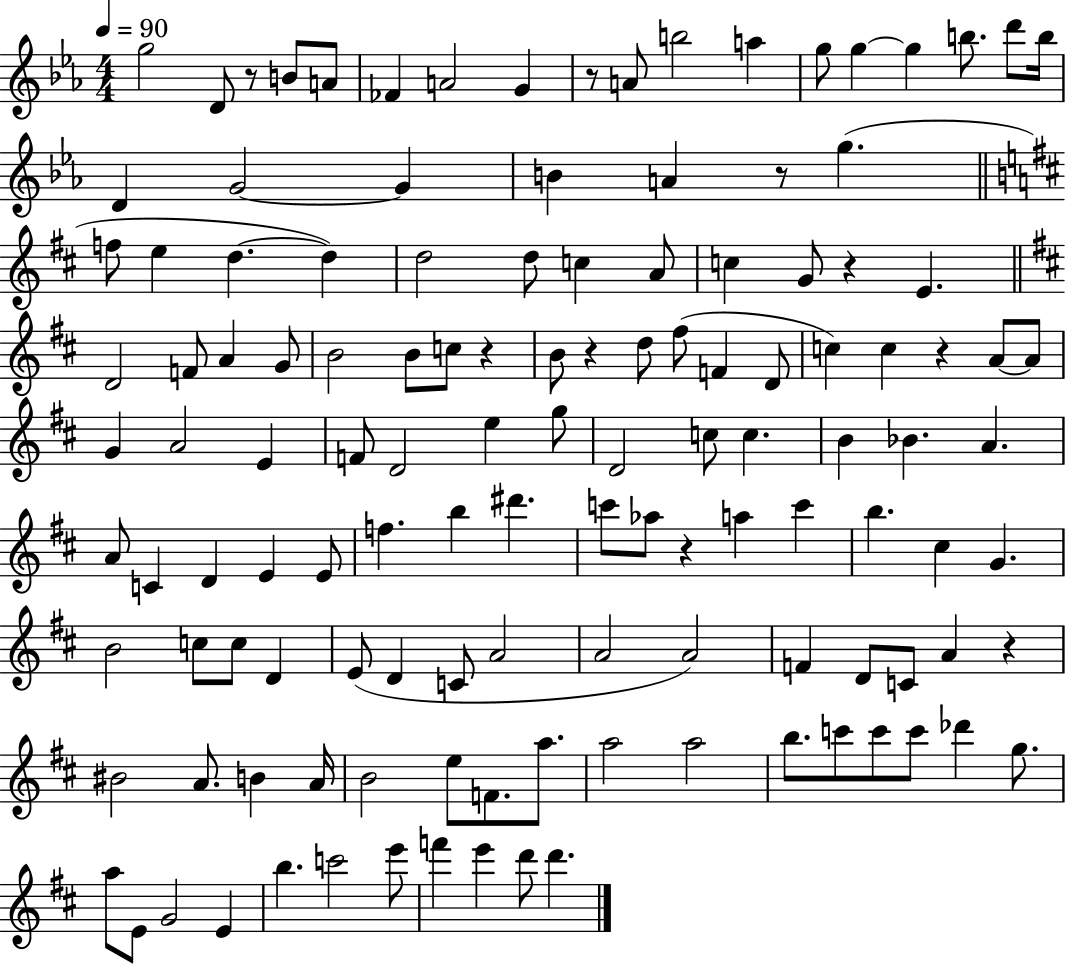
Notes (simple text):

G5/h D4/e R/e B4/e A4/e Fb4/q A4/h G4/q R/e A4/e B5/h A5/q G5/e G5/q G5/q B5/e. D6/e B5/s D4/q G4/h G4/q B4/q A4/q R/e G5/q. F5/e E5/q D5/q. D5/q D5/h D5/e C5/q A4/e C5/q G4/e R/q E4/q. D4/h F4/e A4/q G4/e B4/h B4/e C5/e R/q B4/e R/q D5/e F#5/e F4/q D4/e C5/q C5/q R/q A4/e A4/e G4/q A4/h E4/q F4/e D4/h E5/q G5/e D4/h C5/e C5/q. B4/q Bb4/q. A4/q. A4/e C4/q D4/q E4/q E4/e F5/q. B5/q D#6/q. C6/e Ab5/e R/q A5/q C6/q B5/q. C#5/q G4/q. B4/h C5/e C5/e D4/q E4/e D4/q C4/e A4/h A4/h A4/h F4/q D4/e C4/e A4/q R/q B#4/h A4/e. B4/q A4/s B4/h E5/e F4/e. A5/e. A5/h A5/h B5/e. C6/e C6/e C6/e Db6/q G5/e. A5/e E4/e G4/h E4/q B5/q. C6/h E6/e F6/q E6/q D6/e D6/q.